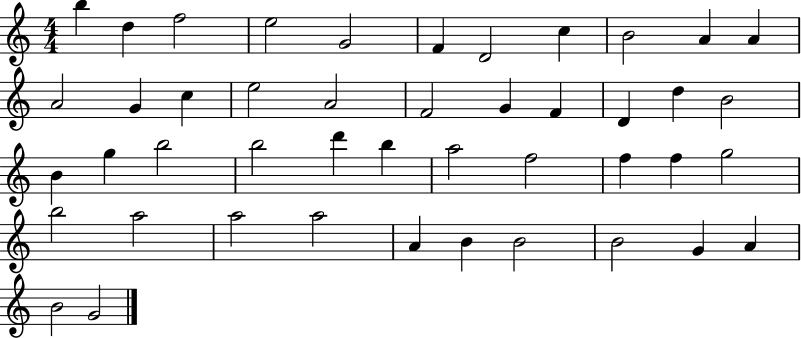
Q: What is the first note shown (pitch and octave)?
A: B5